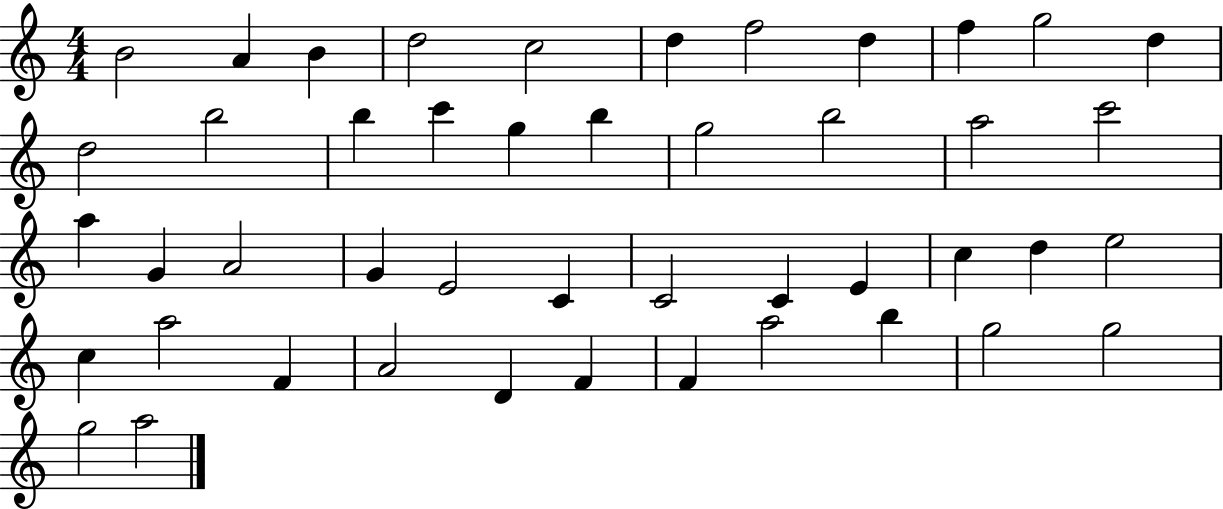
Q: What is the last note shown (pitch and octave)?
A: A5